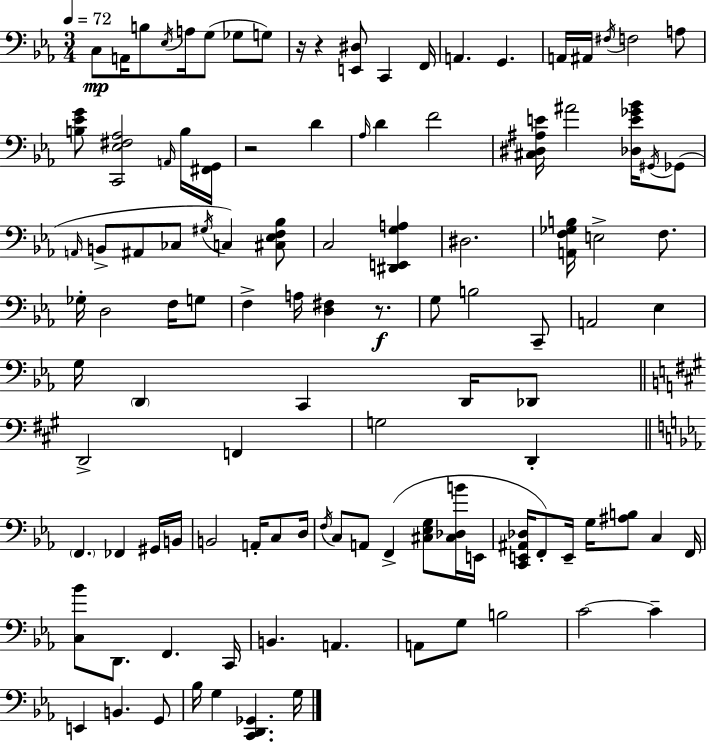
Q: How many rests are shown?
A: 4